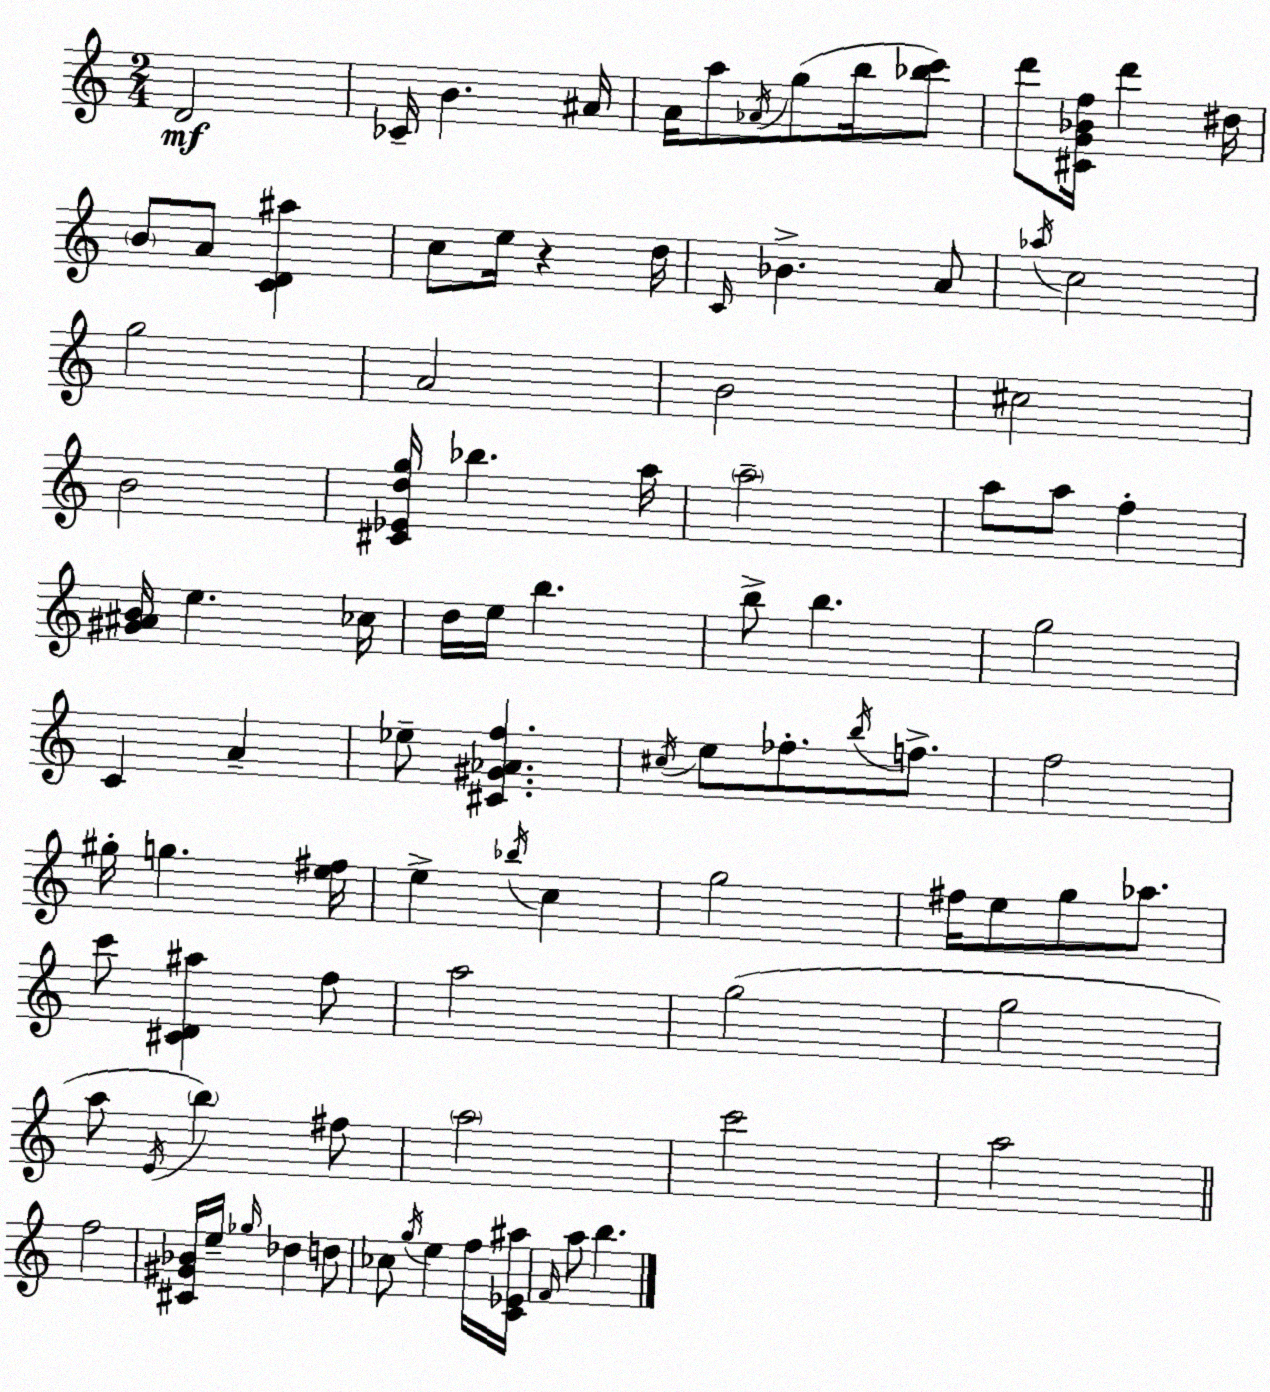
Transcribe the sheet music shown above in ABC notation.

X:1
T:
M:2/4
L:1/8
K:Am
!mf!D4 | !tenuto!_C/2 B3 ^A/2 | A/2 a {/_A/2} (g b/2 [_bc']) | d' [^CG_Bf]/2 d'2 ^d/2 |
B A [CD^a]2 | c e/2 z2 d/2 | {C/2} !accent!_B3 A | {/_a/2} c4 |
g4 | A4 | B4 | ^c4 |
B4 | [^C_Edg]/2 _b3 a/2 | !tenuto!a4 | a a .f2 |
[^G^AB]/2 e3 _c/2 | d/2 e/2 b3 | !accent!b b3 | g4 |
C2 !tenuto!A2 | !tenuto!_e [^C^G_Af]3 | {/^c/2} e ._f3/2 {/b/2} !accent!=f3/2 | f4 |
.^g/2 =g3 [e^f]/2 | !accent!e2 {/_b/2} c2 | g4 | ^f/2 e g _a3/2 |
c' [^CD^a]2 f | a4 | (g4 | g4 |
a {/E/2} b2) ^f | a4 | c'4 | a4 ||
K:Am
f4 | [^C^G_B]/2 !tenuto!e/2 {_g/2} _d2 =d | _c {/g/2} e2 f/2 [=C_E^a]/2 | {F/2} a b3 |]